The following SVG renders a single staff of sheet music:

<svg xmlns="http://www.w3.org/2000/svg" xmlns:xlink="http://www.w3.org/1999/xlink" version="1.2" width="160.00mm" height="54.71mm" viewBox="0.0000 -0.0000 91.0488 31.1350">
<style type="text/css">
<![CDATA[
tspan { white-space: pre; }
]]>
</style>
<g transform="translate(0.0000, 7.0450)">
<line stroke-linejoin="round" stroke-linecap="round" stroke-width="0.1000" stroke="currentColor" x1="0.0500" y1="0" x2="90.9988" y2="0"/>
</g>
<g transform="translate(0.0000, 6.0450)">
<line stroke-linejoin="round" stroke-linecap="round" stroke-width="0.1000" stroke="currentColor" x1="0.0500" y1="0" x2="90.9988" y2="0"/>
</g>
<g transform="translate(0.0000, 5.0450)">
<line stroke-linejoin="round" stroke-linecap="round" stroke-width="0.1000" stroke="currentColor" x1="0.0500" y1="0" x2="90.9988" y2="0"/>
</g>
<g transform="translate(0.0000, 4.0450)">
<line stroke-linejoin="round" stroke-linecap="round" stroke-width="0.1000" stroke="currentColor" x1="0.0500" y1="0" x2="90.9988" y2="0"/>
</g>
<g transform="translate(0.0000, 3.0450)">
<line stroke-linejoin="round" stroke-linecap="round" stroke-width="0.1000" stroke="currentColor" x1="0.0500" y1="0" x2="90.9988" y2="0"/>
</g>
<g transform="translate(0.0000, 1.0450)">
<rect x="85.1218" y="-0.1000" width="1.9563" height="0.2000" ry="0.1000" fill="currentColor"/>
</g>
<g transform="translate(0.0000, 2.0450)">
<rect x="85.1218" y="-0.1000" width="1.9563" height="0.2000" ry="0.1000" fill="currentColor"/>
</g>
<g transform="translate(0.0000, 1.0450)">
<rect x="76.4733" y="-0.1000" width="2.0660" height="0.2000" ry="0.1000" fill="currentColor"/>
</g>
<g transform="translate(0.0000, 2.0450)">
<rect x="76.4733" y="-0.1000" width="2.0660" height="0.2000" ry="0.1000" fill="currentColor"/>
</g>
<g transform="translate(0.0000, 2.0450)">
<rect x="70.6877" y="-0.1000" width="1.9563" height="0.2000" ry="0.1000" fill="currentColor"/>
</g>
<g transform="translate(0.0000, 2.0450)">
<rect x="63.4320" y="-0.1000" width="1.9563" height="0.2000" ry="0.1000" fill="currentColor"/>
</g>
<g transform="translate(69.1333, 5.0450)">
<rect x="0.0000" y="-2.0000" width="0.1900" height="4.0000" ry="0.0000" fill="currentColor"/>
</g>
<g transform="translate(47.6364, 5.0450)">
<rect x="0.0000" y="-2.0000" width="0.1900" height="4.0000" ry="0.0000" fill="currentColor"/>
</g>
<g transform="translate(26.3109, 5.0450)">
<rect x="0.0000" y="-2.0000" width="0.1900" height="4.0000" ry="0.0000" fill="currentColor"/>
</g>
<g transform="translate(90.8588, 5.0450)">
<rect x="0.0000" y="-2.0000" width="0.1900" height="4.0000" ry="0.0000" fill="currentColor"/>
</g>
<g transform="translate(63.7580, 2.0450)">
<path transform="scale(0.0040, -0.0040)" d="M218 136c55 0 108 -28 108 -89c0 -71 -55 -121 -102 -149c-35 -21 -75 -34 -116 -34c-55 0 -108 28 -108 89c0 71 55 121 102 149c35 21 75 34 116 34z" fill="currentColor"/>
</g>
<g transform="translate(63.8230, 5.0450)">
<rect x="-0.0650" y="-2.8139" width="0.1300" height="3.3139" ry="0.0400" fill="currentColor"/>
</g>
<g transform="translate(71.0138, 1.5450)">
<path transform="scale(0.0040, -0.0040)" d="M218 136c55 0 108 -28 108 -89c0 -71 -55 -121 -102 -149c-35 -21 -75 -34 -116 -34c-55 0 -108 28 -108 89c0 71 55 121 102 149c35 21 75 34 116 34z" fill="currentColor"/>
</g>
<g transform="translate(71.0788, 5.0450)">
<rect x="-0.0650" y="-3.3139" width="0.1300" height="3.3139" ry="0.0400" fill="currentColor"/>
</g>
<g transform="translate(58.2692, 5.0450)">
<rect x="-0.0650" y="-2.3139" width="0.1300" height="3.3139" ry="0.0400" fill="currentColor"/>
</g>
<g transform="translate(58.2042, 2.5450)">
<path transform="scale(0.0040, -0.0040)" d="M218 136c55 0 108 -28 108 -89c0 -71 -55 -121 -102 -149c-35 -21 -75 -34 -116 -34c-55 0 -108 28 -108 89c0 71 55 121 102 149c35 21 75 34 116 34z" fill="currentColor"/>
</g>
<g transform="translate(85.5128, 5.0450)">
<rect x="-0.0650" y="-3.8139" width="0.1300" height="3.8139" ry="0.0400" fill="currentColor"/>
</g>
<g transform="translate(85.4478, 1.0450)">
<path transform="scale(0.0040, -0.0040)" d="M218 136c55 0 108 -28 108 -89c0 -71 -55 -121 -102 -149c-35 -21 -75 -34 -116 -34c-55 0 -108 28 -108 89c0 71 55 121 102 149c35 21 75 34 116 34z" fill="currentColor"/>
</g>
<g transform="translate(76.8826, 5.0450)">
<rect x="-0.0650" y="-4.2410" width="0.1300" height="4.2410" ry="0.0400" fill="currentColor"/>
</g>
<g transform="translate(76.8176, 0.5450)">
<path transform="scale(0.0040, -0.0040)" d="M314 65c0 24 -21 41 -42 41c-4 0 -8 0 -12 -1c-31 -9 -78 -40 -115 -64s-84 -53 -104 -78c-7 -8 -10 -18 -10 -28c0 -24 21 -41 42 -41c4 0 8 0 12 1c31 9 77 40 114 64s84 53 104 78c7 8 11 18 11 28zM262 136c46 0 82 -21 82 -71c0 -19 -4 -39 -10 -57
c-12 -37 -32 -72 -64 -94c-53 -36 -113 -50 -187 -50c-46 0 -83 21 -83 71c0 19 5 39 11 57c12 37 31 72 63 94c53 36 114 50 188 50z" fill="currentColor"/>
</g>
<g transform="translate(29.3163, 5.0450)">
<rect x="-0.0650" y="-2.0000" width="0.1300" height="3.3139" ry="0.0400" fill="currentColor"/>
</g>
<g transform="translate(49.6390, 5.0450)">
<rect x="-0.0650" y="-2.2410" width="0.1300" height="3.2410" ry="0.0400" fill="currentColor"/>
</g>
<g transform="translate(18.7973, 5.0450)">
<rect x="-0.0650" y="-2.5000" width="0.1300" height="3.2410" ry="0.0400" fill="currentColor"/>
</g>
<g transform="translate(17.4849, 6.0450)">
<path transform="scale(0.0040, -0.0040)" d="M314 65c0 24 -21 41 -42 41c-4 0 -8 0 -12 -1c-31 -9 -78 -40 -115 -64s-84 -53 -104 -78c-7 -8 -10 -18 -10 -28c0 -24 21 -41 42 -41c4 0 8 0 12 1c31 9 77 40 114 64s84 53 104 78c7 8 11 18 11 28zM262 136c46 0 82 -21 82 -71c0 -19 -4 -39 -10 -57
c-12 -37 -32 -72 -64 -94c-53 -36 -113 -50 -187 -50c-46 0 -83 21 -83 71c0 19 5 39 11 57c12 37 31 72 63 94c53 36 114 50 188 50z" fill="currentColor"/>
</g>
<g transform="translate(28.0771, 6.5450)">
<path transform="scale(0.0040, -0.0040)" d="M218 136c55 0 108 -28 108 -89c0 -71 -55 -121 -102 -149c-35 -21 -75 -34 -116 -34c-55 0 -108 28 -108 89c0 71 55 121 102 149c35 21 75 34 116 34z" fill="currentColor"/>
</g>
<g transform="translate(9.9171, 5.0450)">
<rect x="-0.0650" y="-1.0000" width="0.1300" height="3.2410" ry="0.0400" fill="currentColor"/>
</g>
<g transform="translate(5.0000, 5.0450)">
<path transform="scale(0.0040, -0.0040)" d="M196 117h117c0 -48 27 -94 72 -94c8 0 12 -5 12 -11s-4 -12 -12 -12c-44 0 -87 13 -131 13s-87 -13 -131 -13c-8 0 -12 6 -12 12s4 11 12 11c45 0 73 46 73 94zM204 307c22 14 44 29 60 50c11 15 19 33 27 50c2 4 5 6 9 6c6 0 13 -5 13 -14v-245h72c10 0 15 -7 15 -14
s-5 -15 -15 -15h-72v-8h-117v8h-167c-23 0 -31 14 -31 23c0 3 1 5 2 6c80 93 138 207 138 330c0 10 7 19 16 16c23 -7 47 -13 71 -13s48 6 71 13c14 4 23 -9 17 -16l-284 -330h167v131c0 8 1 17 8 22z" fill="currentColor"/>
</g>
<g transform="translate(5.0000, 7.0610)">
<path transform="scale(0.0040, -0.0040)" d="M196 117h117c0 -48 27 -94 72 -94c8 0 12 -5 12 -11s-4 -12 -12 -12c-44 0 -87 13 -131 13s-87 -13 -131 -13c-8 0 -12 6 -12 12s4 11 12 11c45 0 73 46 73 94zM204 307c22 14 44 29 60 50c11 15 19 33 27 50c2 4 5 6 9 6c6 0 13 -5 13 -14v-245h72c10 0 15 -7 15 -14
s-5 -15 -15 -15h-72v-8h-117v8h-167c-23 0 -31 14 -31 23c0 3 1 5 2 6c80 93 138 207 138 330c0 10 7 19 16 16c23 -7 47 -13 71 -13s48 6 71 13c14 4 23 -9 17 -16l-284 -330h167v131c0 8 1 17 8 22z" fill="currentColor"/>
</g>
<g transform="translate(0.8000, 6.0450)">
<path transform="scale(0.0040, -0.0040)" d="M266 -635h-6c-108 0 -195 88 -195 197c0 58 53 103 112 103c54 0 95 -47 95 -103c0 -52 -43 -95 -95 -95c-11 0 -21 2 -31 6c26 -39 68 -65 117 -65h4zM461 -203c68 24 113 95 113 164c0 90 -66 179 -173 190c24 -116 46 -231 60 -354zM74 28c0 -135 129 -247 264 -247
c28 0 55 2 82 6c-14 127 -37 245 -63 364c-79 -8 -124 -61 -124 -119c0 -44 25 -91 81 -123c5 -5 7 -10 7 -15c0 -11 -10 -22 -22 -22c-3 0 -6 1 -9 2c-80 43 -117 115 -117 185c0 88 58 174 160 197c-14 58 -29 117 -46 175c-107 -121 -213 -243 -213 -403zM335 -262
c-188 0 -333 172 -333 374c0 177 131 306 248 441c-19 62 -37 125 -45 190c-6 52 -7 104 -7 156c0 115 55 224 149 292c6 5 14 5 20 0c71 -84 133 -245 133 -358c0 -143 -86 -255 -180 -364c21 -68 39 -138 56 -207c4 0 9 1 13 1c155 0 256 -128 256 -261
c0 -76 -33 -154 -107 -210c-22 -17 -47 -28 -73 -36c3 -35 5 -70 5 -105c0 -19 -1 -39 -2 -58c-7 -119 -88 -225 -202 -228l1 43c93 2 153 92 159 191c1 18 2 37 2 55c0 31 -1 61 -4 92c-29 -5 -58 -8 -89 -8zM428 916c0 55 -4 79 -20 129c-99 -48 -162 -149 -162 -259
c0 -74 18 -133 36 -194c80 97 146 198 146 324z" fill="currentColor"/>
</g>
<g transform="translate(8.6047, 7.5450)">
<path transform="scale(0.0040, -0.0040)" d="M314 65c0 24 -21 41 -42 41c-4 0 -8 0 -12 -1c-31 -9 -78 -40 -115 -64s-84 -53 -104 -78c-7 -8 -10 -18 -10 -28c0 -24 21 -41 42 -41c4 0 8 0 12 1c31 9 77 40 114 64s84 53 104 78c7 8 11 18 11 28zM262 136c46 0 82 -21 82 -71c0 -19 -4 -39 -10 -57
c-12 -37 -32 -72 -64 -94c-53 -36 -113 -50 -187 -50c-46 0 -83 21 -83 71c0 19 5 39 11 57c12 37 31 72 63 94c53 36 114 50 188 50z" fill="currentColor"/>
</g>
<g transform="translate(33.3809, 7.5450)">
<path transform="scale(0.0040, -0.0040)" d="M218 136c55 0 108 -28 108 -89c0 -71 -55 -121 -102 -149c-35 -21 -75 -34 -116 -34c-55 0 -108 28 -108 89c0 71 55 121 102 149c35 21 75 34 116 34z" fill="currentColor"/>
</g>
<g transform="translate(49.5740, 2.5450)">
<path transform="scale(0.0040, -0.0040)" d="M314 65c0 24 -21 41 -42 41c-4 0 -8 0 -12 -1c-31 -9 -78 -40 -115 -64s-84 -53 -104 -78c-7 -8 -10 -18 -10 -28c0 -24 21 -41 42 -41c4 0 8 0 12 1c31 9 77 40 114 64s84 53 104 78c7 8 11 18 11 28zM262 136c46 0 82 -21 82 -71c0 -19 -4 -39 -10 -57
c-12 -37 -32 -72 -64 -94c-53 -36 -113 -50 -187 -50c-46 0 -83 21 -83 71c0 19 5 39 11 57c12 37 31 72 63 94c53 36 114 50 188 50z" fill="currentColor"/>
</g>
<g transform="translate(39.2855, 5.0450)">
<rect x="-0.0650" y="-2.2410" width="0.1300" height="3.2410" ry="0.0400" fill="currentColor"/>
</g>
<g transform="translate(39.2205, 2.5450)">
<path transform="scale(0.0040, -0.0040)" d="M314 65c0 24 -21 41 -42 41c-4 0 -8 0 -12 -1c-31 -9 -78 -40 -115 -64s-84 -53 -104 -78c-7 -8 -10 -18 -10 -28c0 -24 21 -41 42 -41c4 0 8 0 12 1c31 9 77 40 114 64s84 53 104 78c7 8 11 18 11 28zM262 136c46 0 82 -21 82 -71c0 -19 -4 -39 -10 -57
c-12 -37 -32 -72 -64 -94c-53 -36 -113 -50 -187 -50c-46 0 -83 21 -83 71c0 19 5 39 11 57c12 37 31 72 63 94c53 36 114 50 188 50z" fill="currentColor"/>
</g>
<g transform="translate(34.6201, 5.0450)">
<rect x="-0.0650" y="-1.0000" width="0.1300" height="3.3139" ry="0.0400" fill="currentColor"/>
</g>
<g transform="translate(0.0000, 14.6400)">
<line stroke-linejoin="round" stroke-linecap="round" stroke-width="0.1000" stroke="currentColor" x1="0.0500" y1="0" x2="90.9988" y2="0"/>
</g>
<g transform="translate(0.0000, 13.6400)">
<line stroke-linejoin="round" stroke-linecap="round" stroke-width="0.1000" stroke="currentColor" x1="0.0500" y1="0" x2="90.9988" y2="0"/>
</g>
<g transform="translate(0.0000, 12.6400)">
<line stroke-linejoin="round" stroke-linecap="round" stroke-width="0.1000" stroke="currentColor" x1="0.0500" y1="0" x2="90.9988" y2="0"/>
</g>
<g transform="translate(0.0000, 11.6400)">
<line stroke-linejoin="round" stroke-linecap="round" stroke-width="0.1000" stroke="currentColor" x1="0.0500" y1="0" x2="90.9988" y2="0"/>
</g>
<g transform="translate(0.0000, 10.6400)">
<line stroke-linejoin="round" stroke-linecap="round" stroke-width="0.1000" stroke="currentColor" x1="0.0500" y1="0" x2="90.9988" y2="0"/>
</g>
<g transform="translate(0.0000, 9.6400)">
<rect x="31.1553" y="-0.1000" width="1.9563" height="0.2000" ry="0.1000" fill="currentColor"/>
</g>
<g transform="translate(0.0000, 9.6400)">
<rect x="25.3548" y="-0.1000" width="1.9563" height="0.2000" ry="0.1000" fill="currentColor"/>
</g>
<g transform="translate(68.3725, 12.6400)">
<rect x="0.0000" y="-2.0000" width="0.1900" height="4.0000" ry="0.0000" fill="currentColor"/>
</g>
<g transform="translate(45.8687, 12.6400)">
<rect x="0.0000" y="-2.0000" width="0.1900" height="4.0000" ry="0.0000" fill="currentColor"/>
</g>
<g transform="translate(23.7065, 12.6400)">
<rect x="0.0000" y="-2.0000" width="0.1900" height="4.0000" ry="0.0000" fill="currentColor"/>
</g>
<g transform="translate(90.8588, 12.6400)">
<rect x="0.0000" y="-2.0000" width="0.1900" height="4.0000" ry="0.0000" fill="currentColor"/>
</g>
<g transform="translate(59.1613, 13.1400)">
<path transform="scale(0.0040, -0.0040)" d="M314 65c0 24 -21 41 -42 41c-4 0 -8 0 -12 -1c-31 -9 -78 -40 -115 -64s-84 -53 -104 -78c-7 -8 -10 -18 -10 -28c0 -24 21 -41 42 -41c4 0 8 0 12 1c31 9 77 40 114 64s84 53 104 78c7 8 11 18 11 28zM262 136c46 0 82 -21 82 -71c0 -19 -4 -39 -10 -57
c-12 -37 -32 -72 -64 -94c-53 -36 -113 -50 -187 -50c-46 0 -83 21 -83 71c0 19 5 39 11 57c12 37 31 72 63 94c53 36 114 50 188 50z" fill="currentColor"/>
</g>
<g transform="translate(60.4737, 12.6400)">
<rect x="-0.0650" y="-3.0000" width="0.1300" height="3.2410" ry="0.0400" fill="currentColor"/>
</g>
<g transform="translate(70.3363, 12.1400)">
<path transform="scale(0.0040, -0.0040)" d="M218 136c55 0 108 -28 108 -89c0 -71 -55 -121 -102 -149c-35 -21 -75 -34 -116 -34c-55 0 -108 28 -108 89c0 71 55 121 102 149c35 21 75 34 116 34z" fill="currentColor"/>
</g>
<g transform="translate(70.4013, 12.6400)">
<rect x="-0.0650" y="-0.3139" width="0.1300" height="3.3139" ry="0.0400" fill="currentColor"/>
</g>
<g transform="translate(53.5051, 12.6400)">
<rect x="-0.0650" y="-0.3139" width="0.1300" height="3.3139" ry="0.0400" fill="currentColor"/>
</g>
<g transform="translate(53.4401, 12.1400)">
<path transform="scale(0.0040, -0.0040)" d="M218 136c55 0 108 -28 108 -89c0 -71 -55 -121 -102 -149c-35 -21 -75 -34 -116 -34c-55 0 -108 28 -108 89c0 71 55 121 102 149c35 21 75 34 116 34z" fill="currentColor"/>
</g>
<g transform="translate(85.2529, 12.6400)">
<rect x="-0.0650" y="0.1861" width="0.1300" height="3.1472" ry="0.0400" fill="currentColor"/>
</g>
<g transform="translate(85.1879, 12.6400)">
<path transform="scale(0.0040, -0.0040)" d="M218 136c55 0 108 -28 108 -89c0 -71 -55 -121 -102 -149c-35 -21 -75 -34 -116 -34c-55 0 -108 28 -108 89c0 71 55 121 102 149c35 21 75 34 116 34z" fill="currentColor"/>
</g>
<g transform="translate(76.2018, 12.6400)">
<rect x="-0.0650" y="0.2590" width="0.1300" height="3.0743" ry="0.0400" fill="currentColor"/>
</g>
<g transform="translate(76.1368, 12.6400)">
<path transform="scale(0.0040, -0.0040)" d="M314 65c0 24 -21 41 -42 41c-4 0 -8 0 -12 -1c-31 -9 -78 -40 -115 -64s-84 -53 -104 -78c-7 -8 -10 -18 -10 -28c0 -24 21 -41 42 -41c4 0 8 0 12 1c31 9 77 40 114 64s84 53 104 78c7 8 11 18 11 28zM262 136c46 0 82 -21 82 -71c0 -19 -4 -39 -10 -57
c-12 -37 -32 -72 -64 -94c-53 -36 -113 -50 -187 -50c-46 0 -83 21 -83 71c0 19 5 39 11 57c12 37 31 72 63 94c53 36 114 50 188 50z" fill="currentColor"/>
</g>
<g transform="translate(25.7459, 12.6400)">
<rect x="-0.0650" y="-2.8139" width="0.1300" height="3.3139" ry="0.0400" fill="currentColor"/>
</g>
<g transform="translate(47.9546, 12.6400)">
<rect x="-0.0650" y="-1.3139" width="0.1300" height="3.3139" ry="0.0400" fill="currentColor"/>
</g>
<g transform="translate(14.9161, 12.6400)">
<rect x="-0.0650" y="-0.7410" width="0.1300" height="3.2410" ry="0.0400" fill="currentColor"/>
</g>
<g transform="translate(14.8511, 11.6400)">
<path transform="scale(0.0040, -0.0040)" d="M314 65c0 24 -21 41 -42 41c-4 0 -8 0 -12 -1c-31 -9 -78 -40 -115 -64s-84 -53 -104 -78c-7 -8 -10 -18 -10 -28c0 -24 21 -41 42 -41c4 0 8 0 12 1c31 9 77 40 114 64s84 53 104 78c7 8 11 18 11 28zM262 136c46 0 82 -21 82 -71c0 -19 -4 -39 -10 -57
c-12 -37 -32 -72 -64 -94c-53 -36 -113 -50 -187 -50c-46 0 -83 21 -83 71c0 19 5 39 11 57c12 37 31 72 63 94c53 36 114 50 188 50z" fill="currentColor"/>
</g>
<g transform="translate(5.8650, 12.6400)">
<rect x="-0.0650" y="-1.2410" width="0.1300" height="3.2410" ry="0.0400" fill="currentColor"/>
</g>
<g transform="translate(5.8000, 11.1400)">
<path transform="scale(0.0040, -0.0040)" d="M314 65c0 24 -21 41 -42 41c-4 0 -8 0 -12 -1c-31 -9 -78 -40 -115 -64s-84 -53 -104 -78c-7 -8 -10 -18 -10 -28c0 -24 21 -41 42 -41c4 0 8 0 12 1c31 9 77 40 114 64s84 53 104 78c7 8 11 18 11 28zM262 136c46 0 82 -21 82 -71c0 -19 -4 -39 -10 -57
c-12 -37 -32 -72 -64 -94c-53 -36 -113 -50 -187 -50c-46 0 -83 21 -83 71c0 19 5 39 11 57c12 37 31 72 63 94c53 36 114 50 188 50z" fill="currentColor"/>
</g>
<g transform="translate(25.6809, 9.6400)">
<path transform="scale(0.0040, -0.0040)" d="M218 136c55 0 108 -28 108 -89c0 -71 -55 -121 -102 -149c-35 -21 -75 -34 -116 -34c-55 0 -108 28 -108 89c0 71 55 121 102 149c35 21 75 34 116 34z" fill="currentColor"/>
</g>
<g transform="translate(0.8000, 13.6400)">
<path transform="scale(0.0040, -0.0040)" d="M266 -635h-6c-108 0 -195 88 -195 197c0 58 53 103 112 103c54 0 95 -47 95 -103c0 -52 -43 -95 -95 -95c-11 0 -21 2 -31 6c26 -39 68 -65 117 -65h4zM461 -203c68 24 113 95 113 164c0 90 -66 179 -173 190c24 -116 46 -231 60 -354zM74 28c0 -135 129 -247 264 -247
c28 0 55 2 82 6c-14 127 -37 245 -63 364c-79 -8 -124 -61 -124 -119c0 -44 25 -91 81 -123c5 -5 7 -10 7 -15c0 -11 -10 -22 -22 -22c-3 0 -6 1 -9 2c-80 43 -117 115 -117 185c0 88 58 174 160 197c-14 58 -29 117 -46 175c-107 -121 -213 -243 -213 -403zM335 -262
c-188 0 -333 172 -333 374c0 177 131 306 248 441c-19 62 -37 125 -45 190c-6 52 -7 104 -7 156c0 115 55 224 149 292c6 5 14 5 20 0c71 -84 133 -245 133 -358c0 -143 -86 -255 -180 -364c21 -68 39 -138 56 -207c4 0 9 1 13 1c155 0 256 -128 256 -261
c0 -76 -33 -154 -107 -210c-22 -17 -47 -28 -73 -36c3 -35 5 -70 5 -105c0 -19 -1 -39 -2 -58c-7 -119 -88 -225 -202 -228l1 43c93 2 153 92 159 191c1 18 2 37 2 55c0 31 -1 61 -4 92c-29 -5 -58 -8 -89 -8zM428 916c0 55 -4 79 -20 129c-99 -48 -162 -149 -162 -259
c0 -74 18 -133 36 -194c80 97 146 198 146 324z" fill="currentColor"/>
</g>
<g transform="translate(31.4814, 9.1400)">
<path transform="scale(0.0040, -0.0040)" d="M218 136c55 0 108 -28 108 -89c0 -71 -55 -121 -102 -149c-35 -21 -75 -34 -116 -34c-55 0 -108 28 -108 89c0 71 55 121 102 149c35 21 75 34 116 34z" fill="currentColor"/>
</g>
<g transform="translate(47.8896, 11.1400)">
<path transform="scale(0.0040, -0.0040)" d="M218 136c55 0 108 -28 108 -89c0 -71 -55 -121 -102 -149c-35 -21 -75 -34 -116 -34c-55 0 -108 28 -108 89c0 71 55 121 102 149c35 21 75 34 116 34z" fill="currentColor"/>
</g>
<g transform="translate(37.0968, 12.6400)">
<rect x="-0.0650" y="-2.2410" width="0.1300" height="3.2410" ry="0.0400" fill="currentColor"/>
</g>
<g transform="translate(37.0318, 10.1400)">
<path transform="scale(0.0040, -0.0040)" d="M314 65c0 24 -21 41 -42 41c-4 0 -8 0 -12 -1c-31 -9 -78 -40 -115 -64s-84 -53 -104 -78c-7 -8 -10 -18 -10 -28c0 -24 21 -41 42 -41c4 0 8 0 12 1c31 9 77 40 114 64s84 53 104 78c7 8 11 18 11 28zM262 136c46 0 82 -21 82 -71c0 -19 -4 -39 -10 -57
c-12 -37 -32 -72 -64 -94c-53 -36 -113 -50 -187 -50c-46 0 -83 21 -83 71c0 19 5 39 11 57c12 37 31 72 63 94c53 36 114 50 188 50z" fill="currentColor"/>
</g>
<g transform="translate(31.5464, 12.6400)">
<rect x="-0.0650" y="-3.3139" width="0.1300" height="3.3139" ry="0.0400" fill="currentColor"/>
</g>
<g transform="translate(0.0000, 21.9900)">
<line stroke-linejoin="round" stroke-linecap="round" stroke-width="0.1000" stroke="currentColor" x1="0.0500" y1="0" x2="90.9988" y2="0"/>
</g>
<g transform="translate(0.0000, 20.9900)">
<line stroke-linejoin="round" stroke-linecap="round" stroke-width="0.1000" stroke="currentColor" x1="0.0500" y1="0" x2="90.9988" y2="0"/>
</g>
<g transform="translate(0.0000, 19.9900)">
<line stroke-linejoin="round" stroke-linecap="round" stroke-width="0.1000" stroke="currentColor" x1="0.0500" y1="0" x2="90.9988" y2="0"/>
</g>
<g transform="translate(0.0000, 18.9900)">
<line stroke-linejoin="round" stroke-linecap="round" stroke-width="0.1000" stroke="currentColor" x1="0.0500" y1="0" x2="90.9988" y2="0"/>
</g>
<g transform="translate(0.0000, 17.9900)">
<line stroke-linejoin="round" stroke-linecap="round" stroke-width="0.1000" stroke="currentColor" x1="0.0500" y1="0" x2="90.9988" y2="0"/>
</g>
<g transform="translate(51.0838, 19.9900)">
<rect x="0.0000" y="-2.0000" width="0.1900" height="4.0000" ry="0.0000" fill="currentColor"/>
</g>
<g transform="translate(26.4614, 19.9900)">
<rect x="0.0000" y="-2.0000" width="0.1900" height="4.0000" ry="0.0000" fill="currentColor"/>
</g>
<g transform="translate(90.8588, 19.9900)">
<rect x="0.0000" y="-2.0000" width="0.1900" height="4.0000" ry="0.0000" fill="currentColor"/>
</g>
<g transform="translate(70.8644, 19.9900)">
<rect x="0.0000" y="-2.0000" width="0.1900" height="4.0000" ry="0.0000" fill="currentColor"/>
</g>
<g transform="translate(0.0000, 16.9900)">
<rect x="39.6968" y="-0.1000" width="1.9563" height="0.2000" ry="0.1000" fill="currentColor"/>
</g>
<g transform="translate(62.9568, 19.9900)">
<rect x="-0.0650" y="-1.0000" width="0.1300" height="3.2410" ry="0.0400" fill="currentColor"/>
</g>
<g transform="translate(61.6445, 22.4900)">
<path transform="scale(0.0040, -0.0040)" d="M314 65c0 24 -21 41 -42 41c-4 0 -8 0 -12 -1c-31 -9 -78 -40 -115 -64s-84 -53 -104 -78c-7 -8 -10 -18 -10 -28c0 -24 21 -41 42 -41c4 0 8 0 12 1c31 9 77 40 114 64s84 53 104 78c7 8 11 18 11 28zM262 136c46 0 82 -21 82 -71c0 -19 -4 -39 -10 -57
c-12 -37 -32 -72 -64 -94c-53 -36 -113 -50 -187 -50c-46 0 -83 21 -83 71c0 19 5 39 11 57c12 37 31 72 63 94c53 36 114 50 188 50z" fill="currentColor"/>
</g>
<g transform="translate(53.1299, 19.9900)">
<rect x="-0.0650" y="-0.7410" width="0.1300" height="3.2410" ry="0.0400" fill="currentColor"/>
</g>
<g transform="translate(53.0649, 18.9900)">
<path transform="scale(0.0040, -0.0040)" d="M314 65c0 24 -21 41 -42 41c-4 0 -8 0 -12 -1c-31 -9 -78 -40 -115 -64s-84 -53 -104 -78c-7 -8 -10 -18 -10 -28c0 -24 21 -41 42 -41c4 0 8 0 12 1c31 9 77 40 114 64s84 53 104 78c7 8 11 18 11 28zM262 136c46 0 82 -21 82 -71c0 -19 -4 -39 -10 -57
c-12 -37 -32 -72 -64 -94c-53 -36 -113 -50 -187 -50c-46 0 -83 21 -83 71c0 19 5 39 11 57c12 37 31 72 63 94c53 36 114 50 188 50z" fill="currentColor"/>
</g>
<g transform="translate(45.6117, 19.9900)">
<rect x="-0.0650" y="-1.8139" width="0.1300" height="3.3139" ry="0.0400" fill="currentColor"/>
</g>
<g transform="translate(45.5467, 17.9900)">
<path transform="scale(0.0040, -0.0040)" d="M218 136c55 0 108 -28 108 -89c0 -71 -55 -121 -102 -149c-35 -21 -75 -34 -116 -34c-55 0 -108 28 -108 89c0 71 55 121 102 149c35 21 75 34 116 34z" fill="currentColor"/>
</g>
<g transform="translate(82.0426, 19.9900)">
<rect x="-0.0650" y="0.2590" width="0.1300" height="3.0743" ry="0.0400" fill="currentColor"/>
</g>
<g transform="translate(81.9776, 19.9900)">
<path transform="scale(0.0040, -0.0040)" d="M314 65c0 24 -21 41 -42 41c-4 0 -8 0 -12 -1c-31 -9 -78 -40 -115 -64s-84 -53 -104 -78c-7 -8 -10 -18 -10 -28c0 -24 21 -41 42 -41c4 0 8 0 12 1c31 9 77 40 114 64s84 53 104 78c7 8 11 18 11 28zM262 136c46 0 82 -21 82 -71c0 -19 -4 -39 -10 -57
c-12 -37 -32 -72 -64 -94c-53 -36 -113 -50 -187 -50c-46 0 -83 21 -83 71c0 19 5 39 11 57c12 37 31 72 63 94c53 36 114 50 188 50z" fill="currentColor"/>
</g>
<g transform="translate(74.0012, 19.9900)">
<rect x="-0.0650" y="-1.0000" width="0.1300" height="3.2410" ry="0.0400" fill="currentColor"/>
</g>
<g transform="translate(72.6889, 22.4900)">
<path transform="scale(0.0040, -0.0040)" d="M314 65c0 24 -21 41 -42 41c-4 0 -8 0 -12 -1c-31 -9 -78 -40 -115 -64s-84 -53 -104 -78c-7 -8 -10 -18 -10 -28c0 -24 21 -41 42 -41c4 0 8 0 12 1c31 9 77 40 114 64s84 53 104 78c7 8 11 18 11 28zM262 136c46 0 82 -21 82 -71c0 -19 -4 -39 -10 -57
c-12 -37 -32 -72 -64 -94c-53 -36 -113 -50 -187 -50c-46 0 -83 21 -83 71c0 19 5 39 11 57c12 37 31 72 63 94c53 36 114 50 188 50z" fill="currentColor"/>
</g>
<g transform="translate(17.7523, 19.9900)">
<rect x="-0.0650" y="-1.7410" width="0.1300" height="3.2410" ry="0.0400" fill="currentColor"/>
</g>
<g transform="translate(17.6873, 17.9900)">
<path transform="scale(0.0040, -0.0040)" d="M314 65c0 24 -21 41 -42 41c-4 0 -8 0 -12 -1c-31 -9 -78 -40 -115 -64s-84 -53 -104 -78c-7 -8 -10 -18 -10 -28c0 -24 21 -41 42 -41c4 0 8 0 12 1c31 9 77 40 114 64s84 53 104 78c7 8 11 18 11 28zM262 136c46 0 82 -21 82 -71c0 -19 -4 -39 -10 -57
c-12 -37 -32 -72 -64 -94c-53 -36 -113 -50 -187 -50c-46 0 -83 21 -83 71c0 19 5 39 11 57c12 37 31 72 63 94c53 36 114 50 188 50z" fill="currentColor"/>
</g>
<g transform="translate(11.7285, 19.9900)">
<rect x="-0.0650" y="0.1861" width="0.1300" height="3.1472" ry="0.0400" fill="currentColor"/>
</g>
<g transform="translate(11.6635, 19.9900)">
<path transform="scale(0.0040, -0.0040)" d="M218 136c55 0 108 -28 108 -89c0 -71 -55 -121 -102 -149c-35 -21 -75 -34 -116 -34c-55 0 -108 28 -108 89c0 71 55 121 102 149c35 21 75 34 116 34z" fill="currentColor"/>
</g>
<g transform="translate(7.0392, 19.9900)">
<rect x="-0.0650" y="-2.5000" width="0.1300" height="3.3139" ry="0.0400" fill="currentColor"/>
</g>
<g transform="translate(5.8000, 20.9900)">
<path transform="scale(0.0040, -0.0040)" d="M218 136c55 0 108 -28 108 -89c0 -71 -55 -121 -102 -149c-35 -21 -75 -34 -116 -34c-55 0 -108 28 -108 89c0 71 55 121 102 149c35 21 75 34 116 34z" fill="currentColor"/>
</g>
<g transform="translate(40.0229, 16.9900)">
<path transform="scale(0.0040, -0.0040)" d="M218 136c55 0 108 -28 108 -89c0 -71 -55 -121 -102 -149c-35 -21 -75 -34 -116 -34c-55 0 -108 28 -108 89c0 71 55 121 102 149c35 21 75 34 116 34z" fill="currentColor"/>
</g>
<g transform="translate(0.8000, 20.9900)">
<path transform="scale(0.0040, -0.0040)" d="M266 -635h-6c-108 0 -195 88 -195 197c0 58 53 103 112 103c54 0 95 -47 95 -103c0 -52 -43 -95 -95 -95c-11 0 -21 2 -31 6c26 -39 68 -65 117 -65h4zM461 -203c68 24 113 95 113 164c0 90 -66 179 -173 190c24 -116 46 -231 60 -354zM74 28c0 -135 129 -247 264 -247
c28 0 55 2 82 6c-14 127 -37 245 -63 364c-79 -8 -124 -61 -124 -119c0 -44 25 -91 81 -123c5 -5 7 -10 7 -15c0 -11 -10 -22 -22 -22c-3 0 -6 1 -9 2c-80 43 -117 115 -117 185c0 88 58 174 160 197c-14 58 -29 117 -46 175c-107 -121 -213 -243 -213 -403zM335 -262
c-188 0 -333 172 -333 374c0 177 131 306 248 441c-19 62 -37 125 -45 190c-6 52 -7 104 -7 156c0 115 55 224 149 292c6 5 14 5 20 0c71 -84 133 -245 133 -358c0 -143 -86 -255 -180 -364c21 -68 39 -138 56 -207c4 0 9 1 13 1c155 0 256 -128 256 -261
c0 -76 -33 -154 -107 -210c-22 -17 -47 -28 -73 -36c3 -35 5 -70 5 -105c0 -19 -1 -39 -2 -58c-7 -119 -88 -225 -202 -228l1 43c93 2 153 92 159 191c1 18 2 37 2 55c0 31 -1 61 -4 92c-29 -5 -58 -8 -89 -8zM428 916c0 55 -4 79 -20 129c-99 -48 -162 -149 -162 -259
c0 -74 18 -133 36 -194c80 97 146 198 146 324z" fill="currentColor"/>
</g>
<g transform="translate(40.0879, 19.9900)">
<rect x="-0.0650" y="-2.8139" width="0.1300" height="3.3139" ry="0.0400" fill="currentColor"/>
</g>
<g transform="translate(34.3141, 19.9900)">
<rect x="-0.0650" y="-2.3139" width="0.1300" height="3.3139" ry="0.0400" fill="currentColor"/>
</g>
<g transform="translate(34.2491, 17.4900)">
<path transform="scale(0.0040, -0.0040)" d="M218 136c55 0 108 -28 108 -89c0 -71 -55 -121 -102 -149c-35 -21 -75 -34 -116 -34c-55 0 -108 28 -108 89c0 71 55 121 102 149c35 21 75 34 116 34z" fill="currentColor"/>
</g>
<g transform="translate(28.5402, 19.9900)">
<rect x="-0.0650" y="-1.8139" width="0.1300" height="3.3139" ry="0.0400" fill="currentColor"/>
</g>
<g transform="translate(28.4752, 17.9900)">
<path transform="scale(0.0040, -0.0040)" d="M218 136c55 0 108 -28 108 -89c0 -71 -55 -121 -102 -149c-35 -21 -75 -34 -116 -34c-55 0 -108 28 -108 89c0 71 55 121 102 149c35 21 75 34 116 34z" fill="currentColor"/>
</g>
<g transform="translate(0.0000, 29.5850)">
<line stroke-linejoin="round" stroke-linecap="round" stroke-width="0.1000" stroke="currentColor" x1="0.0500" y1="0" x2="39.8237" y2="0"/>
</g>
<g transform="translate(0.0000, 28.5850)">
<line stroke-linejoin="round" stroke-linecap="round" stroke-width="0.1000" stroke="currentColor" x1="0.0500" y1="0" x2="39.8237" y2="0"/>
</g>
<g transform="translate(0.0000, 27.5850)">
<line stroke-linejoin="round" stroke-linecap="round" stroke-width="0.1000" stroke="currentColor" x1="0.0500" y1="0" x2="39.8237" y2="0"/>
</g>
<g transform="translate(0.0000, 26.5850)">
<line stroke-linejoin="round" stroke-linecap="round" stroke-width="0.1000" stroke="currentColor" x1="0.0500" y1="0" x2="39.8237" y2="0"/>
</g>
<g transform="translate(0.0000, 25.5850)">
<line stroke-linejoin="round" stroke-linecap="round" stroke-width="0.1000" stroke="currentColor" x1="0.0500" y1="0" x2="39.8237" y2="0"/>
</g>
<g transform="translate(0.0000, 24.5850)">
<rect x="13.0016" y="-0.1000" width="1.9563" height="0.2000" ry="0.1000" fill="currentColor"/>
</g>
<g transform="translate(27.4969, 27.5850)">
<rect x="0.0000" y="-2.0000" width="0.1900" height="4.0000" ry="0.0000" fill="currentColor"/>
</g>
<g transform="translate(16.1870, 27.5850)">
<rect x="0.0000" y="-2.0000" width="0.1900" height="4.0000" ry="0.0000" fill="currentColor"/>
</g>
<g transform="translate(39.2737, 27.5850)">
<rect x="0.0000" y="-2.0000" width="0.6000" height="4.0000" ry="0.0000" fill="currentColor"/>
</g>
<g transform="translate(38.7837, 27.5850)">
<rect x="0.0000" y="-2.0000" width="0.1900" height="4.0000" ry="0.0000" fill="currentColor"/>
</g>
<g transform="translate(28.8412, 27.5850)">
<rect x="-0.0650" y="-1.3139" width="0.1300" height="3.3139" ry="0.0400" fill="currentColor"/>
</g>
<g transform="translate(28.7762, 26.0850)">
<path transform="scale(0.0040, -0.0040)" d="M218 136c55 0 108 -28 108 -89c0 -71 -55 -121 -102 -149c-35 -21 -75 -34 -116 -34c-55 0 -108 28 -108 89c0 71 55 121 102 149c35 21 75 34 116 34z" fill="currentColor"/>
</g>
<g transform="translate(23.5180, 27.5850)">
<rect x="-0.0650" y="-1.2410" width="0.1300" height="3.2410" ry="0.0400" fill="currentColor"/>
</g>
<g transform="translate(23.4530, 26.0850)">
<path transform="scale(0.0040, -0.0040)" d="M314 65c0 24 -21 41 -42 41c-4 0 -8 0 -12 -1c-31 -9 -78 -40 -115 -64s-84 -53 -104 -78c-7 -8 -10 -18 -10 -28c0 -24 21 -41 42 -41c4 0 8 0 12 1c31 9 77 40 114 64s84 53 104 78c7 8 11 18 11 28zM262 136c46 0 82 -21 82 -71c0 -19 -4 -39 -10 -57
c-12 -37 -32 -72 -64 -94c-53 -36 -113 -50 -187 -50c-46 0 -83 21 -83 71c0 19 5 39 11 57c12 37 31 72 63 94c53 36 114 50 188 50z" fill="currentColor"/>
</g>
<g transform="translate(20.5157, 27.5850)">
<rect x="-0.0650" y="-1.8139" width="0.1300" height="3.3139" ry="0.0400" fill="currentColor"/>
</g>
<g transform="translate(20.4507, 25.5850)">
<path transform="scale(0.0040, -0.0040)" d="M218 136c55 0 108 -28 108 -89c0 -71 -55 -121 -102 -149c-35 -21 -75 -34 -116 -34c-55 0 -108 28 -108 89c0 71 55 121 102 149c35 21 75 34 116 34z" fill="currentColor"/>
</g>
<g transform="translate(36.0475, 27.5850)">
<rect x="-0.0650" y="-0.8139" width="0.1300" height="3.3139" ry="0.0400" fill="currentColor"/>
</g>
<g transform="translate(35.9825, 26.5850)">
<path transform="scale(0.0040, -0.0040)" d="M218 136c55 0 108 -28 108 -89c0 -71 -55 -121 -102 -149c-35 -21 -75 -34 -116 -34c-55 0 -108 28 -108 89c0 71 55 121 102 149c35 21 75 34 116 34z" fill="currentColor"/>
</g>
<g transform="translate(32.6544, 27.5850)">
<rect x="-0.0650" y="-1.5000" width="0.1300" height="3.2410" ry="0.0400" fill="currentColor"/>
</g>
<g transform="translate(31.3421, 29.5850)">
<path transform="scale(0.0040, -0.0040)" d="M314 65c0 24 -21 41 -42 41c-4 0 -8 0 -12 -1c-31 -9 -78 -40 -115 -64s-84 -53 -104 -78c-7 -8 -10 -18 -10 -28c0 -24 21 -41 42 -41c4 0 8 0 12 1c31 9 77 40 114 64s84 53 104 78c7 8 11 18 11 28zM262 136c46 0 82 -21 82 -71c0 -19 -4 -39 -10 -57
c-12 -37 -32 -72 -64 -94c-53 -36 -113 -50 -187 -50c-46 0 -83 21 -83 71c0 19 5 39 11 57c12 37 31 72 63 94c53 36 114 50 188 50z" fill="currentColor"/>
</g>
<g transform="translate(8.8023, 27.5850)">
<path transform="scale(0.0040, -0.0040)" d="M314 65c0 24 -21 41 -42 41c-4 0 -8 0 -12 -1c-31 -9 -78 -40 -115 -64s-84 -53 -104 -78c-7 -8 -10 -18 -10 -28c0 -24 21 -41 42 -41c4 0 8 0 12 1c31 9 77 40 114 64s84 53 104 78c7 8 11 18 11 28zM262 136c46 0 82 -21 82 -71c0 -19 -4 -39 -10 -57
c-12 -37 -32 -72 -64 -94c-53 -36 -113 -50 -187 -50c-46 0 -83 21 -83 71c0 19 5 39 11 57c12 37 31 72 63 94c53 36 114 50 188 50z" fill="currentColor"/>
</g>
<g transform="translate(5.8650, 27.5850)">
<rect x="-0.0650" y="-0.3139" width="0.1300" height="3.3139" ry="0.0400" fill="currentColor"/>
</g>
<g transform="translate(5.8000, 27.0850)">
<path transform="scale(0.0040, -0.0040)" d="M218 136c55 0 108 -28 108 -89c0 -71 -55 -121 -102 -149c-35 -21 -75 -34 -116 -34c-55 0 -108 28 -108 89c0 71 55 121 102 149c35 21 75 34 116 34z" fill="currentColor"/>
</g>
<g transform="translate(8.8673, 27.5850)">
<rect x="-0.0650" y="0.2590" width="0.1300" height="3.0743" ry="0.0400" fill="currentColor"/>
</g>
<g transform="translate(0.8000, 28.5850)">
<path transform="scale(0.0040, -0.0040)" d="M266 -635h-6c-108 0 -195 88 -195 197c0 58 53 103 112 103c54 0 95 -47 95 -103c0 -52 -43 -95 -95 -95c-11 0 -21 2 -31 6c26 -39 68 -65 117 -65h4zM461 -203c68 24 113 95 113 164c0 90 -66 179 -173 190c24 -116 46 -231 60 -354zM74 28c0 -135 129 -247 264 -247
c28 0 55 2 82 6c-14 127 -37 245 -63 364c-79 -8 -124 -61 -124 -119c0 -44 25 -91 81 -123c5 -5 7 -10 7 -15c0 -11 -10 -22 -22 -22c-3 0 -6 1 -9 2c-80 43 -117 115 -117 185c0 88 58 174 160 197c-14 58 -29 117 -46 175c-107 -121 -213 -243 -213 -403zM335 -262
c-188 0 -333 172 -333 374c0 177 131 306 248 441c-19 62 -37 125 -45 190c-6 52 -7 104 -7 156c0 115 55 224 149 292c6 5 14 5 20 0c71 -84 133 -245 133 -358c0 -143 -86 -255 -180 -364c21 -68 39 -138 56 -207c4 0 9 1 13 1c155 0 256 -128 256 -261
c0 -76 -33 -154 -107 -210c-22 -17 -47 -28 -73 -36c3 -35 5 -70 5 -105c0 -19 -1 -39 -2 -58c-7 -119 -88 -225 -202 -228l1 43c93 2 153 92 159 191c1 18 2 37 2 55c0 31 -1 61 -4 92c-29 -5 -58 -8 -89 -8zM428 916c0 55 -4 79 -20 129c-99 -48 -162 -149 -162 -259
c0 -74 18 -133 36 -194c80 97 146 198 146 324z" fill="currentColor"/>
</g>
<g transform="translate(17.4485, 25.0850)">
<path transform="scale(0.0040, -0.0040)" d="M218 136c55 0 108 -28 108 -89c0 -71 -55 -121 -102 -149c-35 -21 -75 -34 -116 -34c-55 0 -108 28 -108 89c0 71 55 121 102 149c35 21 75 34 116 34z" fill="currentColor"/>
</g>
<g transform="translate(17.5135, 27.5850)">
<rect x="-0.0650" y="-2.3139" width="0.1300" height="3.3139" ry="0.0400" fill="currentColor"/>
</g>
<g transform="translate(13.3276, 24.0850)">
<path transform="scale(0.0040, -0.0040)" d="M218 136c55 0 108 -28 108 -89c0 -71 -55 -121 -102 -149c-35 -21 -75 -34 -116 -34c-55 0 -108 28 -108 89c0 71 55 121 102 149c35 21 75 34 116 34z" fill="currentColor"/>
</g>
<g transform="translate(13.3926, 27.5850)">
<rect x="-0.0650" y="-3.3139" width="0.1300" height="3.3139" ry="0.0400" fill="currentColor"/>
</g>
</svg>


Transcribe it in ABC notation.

X:1
T:
M:4/4
L:1/8
K:C
D4 G4 | F2 D2 g4 | g4 g2 a2 | b2 d'4 c'2 |
e4 d4 | a2 b2 g4 | e2 c2 A4 | c2 B4 B2 |
G2 B2 f4 | f2 g2 a2 f2 | d4 D4 | D4 B4 |
c2 B4 b2 | g2 f2 e4 | e2 E4 d2 |]